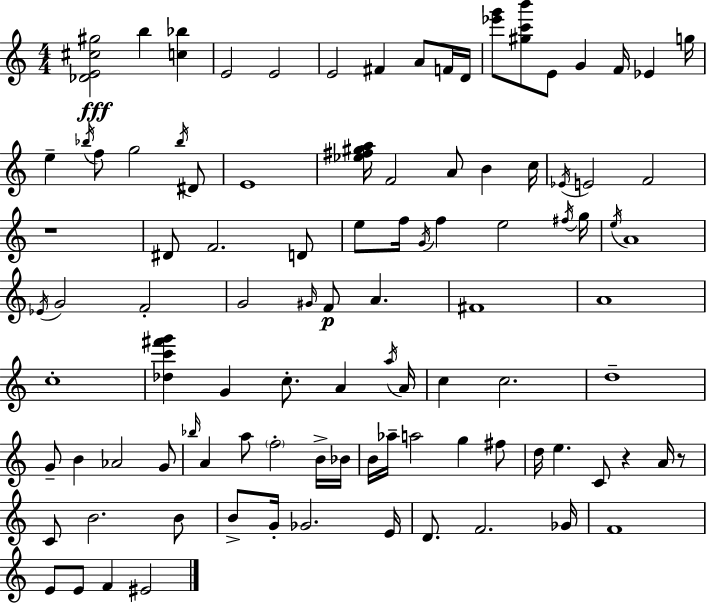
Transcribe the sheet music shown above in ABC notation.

X:1
T:
M:4/4
L:1/8
K:Am
!fff![_DE^c^g]4 b2 [=c_b]2 | E4 E4 | E4 ^F2 A =F/2 D/2 | [_e'g'] [^gc'b'] =E =G2 F/2 _E2 =g/2 |
!tenuto!e2 {/_b/2} f g4 {/_b/2} ^D | E8 | [_e^f^ga]/2 =F4 A B2 c/2 | {/_E/2} =E4 F4 |
z8 | ^D F6 =D | e f/2 {/G/2} f2 e4 {/^f/2} g/2 | {/e/2} A8 |
{/_E/2} G4 .F4 | G4 {^G/2} !p!F A3 | ^F8 | A8 |
.c8 | [_dc'^f'g']2 G2 .c3/2 A2 {/a/2} A/2 | c2 c6 | !tenuto!d8 |
!tenuto!G B2 _A4 G | {_b/2} A2 a .f4 !accent!=B/2 _B/2 | B/2 !tenuto!_a/2 =a4 g2 ^f | d/2 e3 C z2 A/2 z |
C B6 B | !accent!B .G/2 _G6 E/2 | D3/2 F6 _G/2 | F8 |
E E F2 ^E4 |]